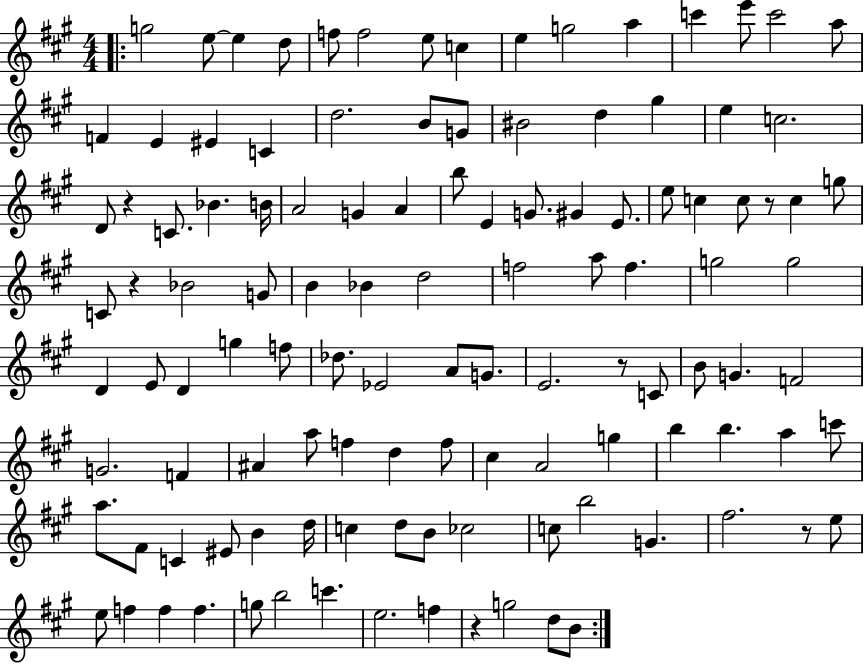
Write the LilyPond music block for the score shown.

{
  \clef treble
  \numericTimeSignature
  \time 4/4
  \key a \major
  \repeat volta 2 { \bar ".|:" g''2 e''8~ e''4 d''8 | f''8 f''2 e''8 c''4 | e''4 g''2 a''4 | c'''4 e'''8 c'''2 a''8 | \break f'4 e'4 eis'4 c'4 | d''2. b'8 g'8 | bis'2 d''4 gis''4 | e''4 c''2. | \break d'8 r4 c'8. bes'4. b'16 | a'2 g'4 a'4 | b''8 e'4 g'8. gis'4 e'8. | e''8 c''4 c''8 r8 c''4 g''8 | \break c'8 r4 bes'2 g'8 | b'4 bes'4 d''2 | f''2 a''8 f''4. | g''2 g''2 | \break d'4 e'8 d'4 g''4 f''8 | des''8. ees'2 a'8 g'8. | e'2. r8 c'8 | b'8 g'4. f'2 | \break g'2. f'4 | ais'4 a''8 f''4 d''4 f''8 | cis''4 a'2 g''4 | b''4 b''4. a''4 c'''8 | \break a''8. fis'8 c'4 eis'8 b'4 d''16 | c''4 d''8 b'8 ces''2 | c''8 b''2 g'4. | fis''2. r8 e''8 | \break e''8 f''4 f''4 f''4. | g''8 b''2 c'''4. | e''2. f''4 | r4 g''2 d''8 b'8 | \break }
}